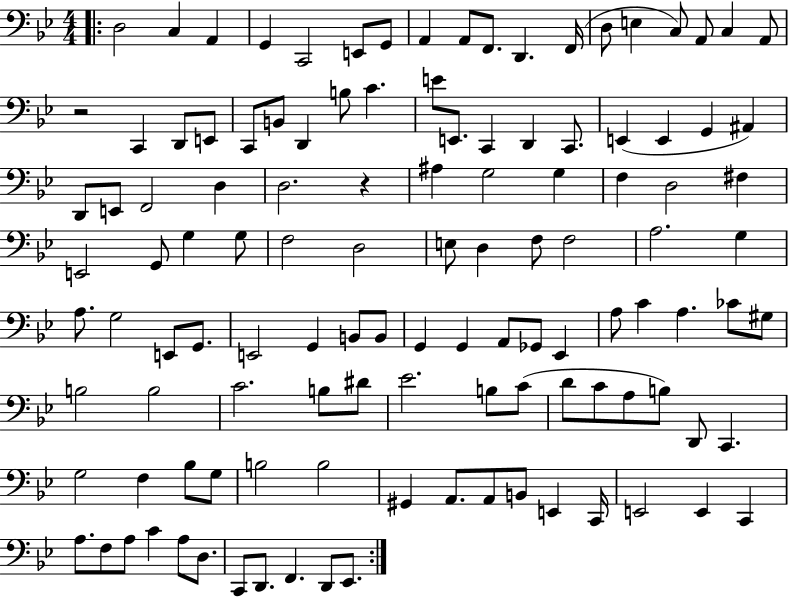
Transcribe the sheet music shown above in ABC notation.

X:1
T:
M:4/4
L:1/8
K:Bb clef=bass
|: D,4 C,2 A,,2 | G,,2 C,,4 =E,, G,, | A,,2 A,, F,,3/2 D,,3 (F,,/2 | D, =E,2 C,) A,, C,2 A,, |
z4 C,,2 D,, =E,, | C,, =B,, D,,2 =B, C3 | =E =E,,3/2 C,,2 D,,2 C,,3/2 | (=E,,2 =E,,2 G,,2 ^A,,2) |
D,, =E,, F,,4 D,2 | D,6 z2 | ^A,2 G,4 G,2 | F,2 D,4 ^F,2 |
=E,,4 G,, G,2 G, | F,4 D,4 | =E, D,2 F, F,4 | A,6 G,2 |
A,3/2 G,4 =E,, G,,3/2 | =E,,4 G,,2 =B,, =B,, | G,,2 G,,2 A,, _G,, E,,2 | A, C2 A,3 _C ^G, |
=B,4 =B,4 | C6 =B, ^D | E6 =B, (C | D C A, =B,) D,, C,,3 |
G,4 F,2 B, G, | =B,4 =B,4 | ^G,,2 A,,3/2 A,, =B,, =E,,2 C,,/2 | =E,,4 =E,,2 C,,2 |
A,3/2 F, A, C2 A, D,3/2 | C,, D,,3/2 F,,3 D,, E,,3/2 :|